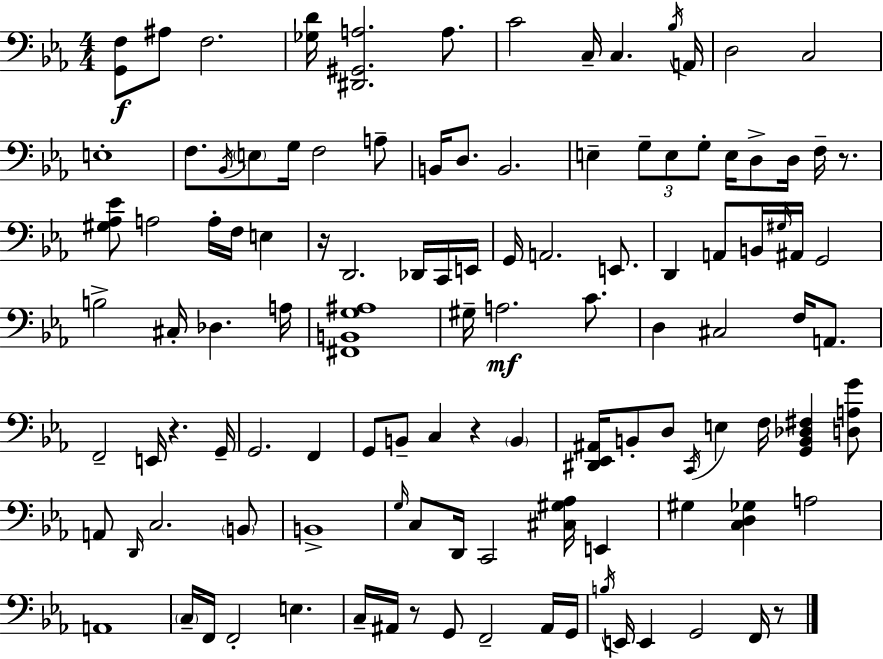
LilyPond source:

{
  \clef bass
  \numericTimeSignature
  \time 4/4
  \key c \minor
  <g, f>8\f ais8 f2. | <ges d'>16 <dis, gis, a>2. a8. | c'2 c16-- c4. \acciaccatura { bes16 } a,16 | d2 c2 | \break e1-. | f8. \acciaccatura { bes,16 } \parenthesize e8 g16 f2 a8-- | b,16 d8. b,2. | e4-- \tuplet 3/2 { g8-- e8 g8-. } e16 d8-> d16 f16-- r8. | \break <gis aes ees'>8 a2 a16-. f16 e4 | r16 d,2. des,16 c,16 e,16 | g,16 a,2. e,8. | d,4 a,8 b,16 \grace { gis16 } ais,16 g,2 | \break b2-> cis16-. des4. a16 | <fis, b, g ais>1 | gis16-- a2.\mf c'8. | d4 cis2 f16 a,8. | \break f,2-- e,16 r4. g,16-- | g,2. f,4 | g,8 b,8-- c4 r4 \parenthesize b,4 | <dis, ees, ais,>16 b,8-. d8 \acciaccatura { c,16 } e4 f16 <g, b, des fis>4 <d a g'>8 | \break a,8 \grace { d,16 } c2. \parenthesize b,8 | b,1-> | \grace { g16 } c8 d,16 c,2 <cis gis aes>16 e,4 | gis4 <c d ges>4 a2 | \break a,1 | \parenthesize c16-- f,16 f,2-. e4. | c16-- ais,16 r8 g,8 f,2-- ais,16 g,16 | \acciaccatura { b16 } e,16 e,4 g,2 f,16 r8 | \break \bar "|."
}